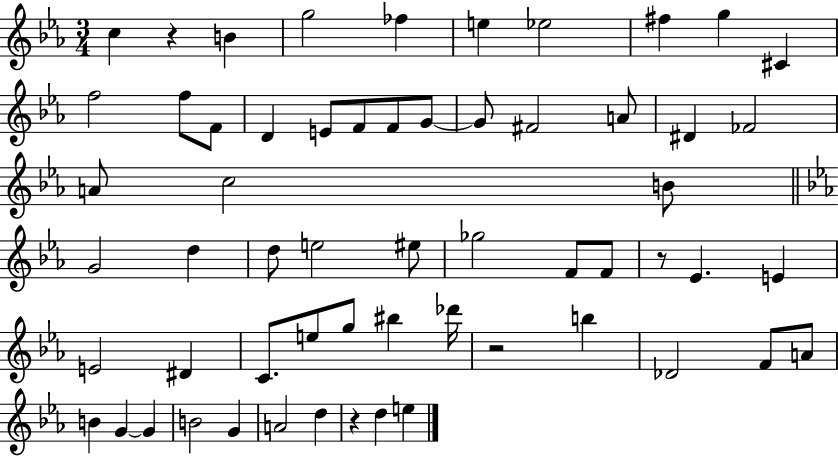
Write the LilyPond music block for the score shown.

{
  \clef treble
  \numericTimeSignature
  \time 3/4
  \key ees \major
  c''4 r4 b'4 | g''2 fes''4 | e''4 ees''2 | fis''4 g''4 cis'4 | \break f''2 f''8 f'8 | d'4 e'8 f'8 f'8 g'8~ | g'8 fis'2 a'8 | dis'4 fes'2 | \break a'8 c''2 b'8 | \bar "||" \break \key ees \major g'2 d''4 | d''8 e''2 eis''8 | ges''2 f'8 f'8 | r8 ees'4. e'4 | \break e'2 dis'4 | c'8. e''8 g''8 bis''4 des'''16 | r2 b''4 | des'2 f'8 a'8 | \break b'4 g'4~ g'4 | b'2 g'4 | a'2 d''4 | r4 d''4 e''4 | \break \bar "|."
}